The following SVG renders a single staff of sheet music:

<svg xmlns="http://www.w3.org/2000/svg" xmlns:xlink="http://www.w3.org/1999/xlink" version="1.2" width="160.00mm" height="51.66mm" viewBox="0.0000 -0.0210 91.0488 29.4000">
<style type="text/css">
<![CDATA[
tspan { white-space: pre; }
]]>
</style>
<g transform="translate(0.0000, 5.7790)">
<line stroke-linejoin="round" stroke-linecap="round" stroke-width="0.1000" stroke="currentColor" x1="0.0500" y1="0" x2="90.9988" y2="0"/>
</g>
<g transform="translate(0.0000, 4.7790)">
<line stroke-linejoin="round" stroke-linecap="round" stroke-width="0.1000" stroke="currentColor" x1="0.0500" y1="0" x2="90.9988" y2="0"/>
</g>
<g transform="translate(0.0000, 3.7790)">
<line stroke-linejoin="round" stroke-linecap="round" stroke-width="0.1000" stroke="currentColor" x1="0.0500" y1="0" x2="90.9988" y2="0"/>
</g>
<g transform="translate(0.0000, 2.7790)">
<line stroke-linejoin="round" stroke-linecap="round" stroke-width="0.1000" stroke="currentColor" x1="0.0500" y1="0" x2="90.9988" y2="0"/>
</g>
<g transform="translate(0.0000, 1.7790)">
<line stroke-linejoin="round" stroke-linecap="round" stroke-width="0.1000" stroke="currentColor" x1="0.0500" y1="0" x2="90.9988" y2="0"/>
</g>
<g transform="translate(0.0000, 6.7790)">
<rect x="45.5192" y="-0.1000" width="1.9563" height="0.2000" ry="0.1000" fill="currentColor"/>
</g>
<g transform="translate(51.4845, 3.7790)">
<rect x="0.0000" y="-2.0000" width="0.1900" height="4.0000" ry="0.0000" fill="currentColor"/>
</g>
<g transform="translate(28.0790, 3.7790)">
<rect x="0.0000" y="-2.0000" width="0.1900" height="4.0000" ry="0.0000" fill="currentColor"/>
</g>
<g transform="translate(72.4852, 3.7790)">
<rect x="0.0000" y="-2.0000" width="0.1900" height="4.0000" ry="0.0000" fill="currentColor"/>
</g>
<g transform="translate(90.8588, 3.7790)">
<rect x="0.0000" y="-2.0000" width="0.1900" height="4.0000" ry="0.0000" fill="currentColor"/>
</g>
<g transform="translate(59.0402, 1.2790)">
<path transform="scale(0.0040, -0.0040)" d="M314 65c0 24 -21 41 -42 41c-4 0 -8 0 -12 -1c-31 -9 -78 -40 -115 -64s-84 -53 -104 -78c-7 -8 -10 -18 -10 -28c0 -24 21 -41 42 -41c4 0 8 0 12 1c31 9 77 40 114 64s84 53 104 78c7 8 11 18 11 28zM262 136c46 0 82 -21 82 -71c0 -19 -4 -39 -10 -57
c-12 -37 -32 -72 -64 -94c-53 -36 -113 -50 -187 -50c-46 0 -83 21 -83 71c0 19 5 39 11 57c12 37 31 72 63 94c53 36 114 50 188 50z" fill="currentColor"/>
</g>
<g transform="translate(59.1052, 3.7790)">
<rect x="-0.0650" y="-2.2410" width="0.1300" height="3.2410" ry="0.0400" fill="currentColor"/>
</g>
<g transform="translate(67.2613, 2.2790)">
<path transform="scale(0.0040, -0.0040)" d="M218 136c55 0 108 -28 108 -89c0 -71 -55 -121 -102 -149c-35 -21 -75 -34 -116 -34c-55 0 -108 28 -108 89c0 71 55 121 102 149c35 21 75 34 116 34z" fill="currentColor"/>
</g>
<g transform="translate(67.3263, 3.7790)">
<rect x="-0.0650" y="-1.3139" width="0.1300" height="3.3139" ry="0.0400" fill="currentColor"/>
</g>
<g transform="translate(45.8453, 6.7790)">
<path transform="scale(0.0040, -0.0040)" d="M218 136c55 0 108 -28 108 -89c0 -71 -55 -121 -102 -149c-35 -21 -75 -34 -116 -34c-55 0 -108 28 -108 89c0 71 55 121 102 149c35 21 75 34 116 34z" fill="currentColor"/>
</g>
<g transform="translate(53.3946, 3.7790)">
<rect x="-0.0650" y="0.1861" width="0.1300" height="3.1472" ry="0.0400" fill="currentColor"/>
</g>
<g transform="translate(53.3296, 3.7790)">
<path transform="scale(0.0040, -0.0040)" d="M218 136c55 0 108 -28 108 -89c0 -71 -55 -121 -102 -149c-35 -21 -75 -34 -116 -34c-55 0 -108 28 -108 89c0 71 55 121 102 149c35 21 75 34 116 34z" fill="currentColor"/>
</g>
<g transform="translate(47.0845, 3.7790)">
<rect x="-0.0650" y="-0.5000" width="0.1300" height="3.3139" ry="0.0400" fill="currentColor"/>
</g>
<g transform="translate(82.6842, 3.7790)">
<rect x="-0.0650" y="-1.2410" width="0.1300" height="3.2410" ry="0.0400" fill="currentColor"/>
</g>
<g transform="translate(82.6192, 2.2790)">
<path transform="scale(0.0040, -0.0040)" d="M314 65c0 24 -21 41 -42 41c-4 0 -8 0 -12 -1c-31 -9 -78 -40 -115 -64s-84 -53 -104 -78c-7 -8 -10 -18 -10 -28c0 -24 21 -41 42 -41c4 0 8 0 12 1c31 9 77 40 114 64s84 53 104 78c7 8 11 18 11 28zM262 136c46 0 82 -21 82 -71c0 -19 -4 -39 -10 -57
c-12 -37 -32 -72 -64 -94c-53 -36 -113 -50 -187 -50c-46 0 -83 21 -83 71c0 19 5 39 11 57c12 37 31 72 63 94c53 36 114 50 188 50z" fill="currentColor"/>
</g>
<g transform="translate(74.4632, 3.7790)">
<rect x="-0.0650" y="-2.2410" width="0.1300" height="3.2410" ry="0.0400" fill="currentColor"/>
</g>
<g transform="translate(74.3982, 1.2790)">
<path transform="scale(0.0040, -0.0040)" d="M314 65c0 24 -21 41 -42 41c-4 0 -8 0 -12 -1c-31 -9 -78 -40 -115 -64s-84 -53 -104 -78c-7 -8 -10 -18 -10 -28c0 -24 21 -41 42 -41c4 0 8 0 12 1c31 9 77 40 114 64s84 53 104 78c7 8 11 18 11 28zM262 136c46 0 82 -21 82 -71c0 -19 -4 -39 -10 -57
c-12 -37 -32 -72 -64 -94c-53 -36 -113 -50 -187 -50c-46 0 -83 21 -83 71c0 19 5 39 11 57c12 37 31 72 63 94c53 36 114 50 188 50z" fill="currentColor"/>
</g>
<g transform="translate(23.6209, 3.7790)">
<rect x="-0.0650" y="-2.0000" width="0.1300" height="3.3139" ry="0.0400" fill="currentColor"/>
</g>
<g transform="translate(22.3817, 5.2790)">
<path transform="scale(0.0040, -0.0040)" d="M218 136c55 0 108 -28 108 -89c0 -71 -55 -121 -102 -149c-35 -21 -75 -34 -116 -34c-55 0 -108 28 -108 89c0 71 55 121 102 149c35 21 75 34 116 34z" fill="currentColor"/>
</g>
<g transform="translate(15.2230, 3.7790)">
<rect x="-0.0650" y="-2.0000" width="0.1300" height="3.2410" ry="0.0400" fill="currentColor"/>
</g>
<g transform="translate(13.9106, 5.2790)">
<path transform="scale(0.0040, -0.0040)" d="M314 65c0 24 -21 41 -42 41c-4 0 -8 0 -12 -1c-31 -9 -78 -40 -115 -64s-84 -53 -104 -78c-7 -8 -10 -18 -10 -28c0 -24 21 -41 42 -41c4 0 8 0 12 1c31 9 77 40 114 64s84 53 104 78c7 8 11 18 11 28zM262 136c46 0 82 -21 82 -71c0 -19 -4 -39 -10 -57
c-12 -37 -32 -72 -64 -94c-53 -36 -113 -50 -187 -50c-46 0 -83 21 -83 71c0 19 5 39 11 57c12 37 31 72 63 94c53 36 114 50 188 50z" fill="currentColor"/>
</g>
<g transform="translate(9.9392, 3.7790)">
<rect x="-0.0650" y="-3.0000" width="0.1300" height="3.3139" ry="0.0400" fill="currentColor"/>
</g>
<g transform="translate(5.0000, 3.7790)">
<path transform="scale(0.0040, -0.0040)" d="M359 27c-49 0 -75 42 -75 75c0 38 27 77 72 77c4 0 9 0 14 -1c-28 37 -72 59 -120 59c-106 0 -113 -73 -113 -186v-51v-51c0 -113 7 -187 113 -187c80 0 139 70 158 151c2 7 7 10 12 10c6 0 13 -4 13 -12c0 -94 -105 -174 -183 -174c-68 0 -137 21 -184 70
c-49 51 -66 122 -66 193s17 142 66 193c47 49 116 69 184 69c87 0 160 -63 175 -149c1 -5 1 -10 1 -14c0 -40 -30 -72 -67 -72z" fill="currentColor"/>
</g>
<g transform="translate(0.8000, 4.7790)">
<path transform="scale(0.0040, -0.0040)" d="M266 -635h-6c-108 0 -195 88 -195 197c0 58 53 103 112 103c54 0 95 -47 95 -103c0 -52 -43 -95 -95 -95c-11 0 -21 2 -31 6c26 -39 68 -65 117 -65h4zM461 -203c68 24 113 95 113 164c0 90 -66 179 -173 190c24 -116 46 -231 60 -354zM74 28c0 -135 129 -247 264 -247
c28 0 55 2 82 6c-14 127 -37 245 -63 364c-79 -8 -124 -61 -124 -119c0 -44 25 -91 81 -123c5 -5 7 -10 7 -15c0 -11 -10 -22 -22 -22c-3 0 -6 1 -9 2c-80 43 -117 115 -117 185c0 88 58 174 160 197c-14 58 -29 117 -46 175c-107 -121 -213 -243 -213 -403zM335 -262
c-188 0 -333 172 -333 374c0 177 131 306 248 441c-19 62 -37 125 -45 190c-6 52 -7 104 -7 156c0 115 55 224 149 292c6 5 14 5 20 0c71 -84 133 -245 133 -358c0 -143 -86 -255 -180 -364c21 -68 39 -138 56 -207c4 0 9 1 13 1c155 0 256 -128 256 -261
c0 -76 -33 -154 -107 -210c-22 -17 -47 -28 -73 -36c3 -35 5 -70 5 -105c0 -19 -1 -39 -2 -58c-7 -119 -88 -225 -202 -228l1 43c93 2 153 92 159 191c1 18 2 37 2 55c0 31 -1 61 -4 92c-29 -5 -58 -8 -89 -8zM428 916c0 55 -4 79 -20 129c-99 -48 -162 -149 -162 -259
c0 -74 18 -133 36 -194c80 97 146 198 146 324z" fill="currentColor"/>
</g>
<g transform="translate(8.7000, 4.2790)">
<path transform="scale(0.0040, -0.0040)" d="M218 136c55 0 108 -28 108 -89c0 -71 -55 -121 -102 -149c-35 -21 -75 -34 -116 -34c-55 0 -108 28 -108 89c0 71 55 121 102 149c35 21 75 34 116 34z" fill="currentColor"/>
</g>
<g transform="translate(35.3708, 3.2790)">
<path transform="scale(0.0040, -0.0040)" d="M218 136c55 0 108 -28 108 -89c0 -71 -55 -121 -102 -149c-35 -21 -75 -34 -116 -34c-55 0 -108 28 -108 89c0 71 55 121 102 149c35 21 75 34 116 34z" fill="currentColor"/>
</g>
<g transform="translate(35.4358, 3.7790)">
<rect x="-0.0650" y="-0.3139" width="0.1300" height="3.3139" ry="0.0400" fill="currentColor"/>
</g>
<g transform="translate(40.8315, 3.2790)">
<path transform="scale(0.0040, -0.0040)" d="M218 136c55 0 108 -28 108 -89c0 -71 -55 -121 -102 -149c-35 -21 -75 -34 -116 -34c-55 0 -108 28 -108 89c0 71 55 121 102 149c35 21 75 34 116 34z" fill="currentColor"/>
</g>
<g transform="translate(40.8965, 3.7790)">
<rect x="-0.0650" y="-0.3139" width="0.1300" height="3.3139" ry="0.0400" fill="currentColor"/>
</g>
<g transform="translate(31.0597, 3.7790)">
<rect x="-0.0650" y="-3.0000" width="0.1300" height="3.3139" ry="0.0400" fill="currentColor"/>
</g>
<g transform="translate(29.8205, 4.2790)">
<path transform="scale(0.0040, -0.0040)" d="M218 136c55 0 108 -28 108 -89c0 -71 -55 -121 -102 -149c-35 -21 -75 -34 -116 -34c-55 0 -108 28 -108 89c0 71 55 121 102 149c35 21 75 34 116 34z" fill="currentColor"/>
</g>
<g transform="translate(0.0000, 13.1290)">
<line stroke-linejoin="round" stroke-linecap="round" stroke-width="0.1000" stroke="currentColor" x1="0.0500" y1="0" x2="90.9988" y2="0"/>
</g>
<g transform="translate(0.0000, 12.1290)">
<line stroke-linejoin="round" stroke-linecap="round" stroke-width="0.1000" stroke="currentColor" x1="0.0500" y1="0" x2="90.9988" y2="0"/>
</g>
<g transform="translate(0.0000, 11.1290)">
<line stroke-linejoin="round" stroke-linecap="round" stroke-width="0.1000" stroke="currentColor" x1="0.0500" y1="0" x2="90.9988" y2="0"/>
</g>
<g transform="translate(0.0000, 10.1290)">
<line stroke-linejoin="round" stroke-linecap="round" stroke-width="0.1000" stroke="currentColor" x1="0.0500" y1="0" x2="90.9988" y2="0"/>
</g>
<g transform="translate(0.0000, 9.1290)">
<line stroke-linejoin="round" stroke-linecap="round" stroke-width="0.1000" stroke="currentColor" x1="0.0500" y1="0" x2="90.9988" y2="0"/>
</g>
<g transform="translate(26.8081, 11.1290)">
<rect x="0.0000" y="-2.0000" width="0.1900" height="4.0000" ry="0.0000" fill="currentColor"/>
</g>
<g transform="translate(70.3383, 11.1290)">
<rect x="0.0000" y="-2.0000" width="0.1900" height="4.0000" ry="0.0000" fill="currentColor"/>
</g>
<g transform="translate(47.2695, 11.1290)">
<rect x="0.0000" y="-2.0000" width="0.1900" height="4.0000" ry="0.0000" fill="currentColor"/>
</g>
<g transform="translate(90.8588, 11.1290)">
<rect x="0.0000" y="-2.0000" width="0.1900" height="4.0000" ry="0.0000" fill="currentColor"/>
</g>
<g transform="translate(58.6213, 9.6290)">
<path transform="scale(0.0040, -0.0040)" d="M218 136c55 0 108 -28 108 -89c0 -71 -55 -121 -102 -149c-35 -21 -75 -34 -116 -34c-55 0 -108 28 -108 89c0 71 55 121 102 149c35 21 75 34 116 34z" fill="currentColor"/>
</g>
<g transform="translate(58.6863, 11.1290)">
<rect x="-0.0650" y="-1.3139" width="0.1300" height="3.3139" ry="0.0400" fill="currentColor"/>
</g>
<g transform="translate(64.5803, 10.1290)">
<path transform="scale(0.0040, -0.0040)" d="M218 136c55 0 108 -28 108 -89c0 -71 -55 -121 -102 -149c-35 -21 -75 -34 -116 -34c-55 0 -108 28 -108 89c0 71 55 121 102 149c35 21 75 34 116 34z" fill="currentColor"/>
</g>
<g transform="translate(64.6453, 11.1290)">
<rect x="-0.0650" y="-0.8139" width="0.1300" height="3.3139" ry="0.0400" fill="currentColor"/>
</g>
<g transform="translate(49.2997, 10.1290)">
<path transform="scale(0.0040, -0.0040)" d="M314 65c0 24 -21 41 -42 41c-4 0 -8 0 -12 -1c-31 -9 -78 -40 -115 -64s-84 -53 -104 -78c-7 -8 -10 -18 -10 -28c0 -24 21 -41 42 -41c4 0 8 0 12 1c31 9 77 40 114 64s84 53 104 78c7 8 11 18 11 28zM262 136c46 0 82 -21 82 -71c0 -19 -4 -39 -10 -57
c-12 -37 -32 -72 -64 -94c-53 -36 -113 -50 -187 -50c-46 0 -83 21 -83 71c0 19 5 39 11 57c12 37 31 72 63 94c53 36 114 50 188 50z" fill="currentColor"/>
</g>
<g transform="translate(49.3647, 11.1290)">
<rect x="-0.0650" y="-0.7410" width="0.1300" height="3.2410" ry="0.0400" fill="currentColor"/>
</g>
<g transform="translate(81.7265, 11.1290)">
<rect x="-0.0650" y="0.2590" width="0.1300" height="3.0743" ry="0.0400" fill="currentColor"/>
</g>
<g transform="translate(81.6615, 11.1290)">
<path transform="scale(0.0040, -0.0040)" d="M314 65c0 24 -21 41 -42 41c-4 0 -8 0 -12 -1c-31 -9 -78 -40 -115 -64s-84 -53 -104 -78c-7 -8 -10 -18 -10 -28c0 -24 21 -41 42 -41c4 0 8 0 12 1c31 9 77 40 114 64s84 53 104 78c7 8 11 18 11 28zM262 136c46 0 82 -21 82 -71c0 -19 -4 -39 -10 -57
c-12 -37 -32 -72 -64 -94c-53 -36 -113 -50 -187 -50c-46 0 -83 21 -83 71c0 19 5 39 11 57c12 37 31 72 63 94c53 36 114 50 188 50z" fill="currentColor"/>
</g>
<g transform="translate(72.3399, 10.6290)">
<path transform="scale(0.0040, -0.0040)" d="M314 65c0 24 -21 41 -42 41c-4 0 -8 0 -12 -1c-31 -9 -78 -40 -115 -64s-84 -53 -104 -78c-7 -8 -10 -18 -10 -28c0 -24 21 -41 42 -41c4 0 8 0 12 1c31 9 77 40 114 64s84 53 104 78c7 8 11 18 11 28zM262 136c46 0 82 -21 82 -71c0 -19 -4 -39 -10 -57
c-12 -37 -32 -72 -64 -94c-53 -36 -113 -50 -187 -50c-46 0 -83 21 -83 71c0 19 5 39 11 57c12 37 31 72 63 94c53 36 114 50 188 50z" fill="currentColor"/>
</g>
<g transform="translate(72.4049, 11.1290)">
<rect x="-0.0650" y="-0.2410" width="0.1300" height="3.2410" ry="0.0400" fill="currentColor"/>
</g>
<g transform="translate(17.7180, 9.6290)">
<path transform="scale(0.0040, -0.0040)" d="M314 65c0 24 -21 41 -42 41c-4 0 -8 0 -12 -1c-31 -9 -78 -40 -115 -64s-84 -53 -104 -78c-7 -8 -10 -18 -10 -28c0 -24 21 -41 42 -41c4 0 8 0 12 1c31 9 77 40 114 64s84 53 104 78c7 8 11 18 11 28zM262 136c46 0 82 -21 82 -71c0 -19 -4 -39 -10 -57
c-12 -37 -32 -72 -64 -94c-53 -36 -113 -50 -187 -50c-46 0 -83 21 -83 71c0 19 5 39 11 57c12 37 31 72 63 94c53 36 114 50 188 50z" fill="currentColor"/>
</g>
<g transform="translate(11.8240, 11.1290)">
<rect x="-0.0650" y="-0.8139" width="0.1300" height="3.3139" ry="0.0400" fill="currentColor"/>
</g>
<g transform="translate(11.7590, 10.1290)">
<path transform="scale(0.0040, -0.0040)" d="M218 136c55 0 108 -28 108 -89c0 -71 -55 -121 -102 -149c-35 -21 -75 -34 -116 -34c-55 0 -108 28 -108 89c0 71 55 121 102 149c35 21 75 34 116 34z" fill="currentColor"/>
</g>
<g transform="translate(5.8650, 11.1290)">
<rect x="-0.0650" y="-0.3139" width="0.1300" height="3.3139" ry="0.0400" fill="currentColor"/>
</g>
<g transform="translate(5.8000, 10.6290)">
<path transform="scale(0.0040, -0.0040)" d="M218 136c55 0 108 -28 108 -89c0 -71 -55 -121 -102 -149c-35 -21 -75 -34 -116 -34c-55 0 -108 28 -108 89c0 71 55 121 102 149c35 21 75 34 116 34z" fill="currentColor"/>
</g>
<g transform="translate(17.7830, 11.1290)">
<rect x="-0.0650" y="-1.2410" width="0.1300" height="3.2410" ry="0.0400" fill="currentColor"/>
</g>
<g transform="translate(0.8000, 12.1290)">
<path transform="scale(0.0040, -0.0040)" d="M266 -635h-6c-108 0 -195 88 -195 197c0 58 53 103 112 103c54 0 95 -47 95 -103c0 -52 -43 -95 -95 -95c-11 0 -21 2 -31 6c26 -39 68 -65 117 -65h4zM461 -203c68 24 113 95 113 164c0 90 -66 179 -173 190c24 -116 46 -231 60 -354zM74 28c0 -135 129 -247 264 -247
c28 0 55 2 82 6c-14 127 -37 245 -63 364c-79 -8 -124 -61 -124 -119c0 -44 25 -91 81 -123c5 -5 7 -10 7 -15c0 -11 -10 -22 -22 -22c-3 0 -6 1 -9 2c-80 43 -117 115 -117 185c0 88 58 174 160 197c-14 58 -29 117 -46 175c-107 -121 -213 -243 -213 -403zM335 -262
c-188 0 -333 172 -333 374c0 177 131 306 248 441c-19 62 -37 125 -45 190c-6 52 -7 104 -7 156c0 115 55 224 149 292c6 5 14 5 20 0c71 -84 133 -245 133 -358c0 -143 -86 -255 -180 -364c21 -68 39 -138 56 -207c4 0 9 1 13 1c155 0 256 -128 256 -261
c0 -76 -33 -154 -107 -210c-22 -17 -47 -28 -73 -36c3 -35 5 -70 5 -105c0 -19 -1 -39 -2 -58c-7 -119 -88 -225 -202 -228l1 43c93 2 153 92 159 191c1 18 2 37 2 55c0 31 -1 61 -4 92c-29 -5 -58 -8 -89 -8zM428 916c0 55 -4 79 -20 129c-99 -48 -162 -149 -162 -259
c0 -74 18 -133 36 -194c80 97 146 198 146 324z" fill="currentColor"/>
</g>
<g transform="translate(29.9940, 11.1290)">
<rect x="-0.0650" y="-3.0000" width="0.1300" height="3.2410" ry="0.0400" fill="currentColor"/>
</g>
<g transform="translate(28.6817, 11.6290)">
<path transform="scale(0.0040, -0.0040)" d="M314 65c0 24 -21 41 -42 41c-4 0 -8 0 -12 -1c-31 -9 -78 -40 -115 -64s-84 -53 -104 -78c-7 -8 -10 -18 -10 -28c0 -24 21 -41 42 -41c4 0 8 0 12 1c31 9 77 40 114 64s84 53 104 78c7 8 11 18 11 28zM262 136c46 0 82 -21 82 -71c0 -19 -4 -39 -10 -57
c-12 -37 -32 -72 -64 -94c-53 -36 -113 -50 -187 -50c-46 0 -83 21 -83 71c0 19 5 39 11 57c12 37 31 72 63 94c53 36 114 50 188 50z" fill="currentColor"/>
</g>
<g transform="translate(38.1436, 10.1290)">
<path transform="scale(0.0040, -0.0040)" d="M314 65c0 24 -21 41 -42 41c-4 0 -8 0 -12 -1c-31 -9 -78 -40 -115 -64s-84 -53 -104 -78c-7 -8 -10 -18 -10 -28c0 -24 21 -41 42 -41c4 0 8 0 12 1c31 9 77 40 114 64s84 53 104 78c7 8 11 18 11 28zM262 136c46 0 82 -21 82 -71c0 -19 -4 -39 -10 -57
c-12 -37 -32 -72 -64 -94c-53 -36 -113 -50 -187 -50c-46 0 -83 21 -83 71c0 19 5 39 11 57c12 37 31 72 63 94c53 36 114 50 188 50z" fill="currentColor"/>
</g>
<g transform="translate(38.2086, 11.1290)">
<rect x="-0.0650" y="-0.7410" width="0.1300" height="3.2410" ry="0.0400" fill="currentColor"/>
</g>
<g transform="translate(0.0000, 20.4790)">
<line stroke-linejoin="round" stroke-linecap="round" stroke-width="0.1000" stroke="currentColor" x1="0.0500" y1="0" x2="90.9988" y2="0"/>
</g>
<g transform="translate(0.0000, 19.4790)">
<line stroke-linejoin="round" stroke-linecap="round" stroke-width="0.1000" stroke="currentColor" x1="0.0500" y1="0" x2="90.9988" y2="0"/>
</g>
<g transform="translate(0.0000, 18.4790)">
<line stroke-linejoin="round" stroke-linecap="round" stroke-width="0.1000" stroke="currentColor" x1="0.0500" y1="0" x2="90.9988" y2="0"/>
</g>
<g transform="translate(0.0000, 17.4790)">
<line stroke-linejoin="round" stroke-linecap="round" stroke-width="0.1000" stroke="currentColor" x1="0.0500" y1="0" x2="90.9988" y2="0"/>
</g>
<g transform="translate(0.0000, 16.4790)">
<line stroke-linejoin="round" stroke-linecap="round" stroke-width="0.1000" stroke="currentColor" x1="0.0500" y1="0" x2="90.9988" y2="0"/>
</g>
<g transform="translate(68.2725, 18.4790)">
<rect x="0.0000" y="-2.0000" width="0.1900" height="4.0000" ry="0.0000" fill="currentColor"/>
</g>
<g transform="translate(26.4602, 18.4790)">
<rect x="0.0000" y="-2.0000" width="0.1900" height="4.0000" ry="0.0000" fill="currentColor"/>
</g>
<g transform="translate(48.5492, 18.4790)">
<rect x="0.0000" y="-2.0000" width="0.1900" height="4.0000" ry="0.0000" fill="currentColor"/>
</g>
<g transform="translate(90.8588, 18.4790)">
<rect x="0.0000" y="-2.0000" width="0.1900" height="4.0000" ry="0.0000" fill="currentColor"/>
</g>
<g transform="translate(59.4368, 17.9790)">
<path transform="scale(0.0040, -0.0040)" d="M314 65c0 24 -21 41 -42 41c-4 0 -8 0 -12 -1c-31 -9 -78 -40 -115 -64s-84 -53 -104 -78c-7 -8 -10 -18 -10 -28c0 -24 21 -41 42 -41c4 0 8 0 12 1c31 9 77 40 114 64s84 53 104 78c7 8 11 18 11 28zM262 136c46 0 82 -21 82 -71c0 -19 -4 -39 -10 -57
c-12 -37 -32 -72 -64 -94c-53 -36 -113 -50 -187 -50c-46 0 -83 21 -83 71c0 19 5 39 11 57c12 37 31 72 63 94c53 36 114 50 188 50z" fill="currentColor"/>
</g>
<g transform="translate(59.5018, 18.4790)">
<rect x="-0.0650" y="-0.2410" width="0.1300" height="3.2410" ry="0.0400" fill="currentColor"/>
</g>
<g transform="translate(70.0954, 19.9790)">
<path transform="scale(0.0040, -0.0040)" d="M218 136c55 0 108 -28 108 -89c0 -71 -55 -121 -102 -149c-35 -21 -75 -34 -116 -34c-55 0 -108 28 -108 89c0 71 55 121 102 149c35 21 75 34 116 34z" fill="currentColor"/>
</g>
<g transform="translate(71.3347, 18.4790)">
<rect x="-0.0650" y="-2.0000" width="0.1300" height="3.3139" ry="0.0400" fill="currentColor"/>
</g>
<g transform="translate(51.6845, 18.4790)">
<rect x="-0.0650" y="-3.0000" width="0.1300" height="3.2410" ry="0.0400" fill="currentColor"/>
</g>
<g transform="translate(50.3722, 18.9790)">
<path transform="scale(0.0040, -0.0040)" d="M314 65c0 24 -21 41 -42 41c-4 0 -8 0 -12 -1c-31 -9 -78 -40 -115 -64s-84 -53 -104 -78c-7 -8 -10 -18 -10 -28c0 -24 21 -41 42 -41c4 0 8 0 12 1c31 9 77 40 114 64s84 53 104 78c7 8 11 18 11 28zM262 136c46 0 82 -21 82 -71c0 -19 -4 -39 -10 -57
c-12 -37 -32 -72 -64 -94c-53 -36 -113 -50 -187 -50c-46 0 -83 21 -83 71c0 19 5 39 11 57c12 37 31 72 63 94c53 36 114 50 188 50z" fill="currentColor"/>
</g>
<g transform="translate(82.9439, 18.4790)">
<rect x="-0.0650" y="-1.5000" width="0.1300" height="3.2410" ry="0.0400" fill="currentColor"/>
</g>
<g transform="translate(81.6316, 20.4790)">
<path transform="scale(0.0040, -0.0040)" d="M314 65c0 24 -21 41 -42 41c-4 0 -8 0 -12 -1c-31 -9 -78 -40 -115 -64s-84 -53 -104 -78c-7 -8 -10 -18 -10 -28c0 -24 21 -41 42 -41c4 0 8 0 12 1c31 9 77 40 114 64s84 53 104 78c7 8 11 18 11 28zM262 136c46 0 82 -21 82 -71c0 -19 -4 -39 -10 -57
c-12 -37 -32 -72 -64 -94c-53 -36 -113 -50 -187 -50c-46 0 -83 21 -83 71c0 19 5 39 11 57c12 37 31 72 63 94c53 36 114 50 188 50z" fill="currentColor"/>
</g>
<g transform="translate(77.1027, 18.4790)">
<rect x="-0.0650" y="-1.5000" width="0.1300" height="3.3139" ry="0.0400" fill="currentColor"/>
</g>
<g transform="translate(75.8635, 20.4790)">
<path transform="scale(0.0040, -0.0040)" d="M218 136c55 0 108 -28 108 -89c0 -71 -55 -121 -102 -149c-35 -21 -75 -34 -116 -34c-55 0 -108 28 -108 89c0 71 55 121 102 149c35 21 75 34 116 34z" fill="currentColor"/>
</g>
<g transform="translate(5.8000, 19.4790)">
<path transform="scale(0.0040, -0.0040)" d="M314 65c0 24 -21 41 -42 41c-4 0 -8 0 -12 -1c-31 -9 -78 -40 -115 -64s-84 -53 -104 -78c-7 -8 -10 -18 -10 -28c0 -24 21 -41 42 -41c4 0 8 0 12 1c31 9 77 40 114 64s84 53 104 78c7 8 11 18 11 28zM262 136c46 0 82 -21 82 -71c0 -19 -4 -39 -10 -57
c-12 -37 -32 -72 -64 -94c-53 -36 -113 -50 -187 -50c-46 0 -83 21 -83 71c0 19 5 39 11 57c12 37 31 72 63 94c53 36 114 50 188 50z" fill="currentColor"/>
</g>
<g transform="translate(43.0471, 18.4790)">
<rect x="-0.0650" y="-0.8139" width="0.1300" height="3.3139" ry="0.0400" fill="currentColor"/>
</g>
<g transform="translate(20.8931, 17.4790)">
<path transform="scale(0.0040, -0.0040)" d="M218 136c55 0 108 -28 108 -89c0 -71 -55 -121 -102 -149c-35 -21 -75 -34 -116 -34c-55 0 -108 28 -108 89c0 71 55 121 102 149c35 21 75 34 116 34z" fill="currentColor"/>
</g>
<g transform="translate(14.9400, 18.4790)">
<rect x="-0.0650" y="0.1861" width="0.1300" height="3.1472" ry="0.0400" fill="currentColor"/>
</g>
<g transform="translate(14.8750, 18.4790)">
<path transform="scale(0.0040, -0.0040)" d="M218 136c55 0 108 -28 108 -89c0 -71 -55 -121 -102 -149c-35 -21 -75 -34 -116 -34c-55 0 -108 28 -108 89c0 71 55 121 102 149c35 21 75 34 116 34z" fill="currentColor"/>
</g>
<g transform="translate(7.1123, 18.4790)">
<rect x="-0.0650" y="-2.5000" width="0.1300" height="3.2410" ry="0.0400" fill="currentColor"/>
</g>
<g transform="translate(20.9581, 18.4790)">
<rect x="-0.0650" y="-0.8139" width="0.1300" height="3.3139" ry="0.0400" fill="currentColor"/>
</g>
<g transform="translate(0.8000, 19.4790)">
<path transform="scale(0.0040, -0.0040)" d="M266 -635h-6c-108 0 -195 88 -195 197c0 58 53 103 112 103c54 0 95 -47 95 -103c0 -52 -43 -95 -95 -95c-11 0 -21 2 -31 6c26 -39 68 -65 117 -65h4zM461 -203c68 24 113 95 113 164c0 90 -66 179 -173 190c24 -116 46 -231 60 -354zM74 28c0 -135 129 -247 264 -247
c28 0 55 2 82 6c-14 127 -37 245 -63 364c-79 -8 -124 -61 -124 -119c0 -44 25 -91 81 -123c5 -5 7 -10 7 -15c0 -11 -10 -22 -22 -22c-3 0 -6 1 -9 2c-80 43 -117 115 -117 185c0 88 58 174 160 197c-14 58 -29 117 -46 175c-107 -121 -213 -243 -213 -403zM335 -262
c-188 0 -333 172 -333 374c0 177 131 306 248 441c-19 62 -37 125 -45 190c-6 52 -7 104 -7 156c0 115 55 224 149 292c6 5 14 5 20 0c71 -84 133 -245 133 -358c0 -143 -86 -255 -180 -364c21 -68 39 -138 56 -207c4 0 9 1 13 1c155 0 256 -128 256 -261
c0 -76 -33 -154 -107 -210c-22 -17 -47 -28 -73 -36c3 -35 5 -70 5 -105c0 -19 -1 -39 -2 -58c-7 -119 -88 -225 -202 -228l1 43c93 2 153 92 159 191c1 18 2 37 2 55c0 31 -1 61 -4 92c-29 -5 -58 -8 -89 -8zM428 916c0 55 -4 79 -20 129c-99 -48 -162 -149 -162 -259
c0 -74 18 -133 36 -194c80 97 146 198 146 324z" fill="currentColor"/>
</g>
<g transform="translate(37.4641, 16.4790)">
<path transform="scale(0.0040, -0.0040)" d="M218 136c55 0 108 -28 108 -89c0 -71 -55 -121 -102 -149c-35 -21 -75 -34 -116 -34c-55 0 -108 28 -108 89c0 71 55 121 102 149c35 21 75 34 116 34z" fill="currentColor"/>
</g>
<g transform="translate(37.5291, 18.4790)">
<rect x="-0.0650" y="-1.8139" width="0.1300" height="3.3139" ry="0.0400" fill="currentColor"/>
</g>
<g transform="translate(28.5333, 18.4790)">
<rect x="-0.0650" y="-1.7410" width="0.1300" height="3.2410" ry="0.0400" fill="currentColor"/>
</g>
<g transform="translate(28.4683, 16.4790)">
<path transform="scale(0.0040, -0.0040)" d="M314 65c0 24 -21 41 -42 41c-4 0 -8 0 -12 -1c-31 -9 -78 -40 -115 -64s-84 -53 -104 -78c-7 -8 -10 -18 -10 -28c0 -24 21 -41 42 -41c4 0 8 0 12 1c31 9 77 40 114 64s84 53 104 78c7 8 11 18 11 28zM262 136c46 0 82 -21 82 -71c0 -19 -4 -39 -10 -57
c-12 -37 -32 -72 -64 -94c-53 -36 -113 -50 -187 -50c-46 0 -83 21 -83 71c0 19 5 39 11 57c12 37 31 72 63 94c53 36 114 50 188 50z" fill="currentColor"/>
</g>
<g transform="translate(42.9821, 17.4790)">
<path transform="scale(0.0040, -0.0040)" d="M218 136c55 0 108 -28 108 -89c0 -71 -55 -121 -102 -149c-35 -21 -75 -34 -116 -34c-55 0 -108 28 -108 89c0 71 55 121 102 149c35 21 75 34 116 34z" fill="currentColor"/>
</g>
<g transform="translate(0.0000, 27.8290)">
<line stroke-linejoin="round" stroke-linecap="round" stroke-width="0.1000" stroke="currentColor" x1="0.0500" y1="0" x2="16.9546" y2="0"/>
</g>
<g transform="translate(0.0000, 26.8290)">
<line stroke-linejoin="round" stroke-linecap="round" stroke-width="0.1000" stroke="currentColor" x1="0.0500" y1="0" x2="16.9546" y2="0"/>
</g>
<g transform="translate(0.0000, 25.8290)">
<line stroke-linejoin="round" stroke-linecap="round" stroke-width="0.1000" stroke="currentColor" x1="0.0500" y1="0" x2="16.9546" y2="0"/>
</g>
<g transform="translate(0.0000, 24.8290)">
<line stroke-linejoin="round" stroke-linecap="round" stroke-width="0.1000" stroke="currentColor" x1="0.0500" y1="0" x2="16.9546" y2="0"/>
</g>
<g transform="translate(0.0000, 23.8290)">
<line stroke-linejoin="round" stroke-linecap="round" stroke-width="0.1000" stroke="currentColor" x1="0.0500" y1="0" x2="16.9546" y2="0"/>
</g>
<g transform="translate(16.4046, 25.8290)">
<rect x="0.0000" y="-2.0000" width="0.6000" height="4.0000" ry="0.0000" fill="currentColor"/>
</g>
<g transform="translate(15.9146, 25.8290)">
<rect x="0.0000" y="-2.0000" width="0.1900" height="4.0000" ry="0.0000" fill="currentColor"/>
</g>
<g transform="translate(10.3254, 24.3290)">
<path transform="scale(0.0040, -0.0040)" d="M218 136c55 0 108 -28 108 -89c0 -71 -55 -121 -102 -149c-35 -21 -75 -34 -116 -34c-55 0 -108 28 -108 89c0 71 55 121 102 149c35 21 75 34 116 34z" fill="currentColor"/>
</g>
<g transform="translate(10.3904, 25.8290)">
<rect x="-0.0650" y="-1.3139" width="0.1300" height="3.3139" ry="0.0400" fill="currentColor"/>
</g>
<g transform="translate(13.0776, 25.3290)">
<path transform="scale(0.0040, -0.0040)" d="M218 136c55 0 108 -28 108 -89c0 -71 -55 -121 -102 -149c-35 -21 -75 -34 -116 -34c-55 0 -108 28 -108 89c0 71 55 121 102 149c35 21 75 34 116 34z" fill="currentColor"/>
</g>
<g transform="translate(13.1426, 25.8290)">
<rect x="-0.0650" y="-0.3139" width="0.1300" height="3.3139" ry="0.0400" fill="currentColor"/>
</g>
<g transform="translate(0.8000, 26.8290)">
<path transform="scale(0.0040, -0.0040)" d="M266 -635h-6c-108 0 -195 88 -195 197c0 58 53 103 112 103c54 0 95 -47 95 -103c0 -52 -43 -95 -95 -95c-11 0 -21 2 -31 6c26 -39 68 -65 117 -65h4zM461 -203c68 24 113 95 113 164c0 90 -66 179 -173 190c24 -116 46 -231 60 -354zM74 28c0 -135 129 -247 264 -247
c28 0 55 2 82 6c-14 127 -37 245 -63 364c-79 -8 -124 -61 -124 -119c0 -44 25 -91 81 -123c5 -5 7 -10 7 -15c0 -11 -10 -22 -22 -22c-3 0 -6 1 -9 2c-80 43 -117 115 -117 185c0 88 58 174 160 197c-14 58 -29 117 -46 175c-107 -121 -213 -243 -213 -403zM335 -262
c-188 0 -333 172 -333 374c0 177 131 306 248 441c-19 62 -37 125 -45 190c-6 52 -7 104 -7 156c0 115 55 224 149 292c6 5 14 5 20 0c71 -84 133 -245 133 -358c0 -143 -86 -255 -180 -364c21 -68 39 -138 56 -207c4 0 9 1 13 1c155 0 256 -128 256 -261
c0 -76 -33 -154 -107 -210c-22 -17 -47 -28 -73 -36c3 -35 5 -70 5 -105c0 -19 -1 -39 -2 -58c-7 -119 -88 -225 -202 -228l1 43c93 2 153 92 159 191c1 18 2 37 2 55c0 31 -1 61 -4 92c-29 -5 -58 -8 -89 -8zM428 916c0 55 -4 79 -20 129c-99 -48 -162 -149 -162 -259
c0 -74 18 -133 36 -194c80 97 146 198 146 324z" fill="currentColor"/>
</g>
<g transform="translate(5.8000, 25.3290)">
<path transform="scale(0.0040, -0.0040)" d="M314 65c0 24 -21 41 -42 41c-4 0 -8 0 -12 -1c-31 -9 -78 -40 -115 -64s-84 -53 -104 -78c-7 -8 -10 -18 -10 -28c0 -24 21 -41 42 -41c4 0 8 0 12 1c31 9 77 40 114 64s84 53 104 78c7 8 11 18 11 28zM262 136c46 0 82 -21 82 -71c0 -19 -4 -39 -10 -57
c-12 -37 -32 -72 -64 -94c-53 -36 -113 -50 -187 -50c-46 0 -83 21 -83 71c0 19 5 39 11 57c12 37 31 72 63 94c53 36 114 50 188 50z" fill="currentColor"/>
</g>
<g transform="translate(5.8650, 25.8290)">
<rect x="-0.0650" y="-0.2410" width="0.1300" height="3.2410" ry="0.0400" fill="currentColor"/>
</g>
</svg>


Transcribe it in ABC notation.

X:1
T:
M:C
L:1/8
K:C
A2 F4 F2 | A2 c2 c2 C2 | B2 g4 e2 | g4 e4 |
c2 d2 e4 | A4 d4 | d4 e2 d2 | c4 B4 |
G4 B2 d2 | f4 f2 d2 | A4 c4 | F2 E2 E4 |
c4 e2 c2 |]